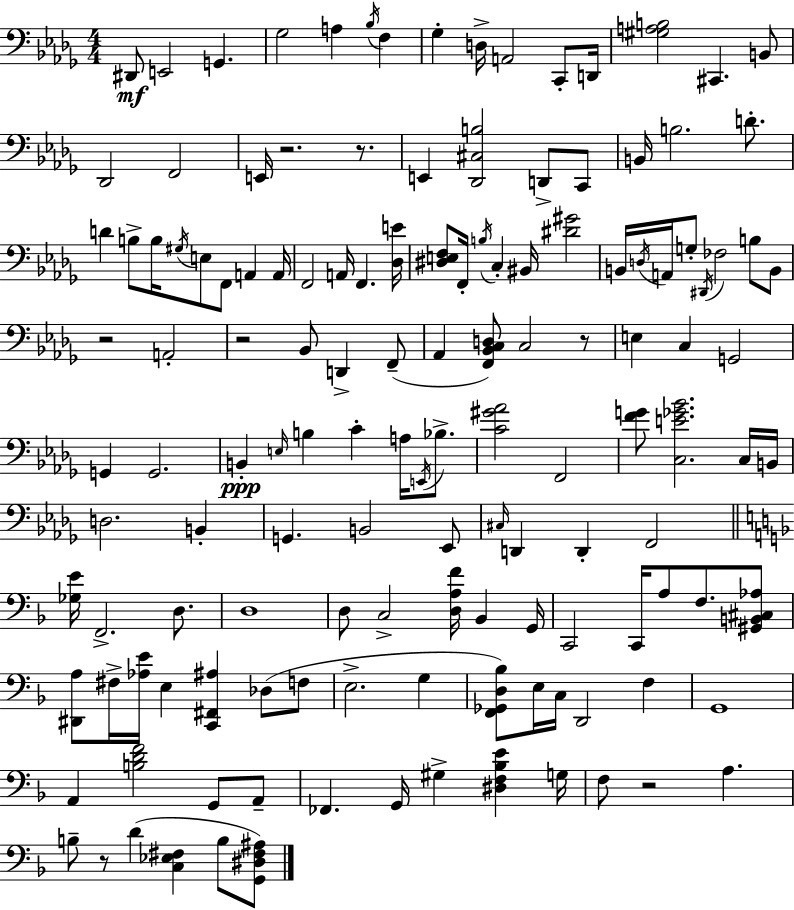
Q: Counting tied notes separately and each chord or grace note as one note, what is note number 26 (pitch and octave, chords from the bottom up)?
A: D4